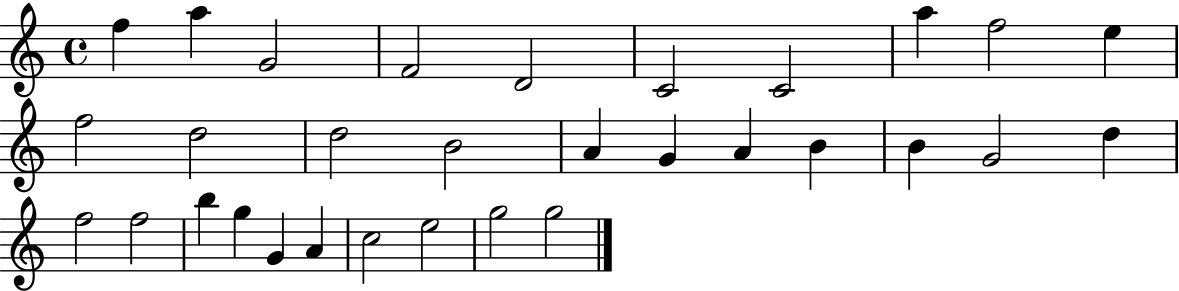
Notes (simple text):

F5/q A5/q G4/h F4/h D4/h C4/h C4/h A5/q F5/h E5/q F5/h D5/h D5/h B4/h A4/q G4/q A4/q B4/q B4/q G4/h D5/q F5/h F5/h B5/q G5/q G4/q A4/q C5/h E5/h G5/h G5/h